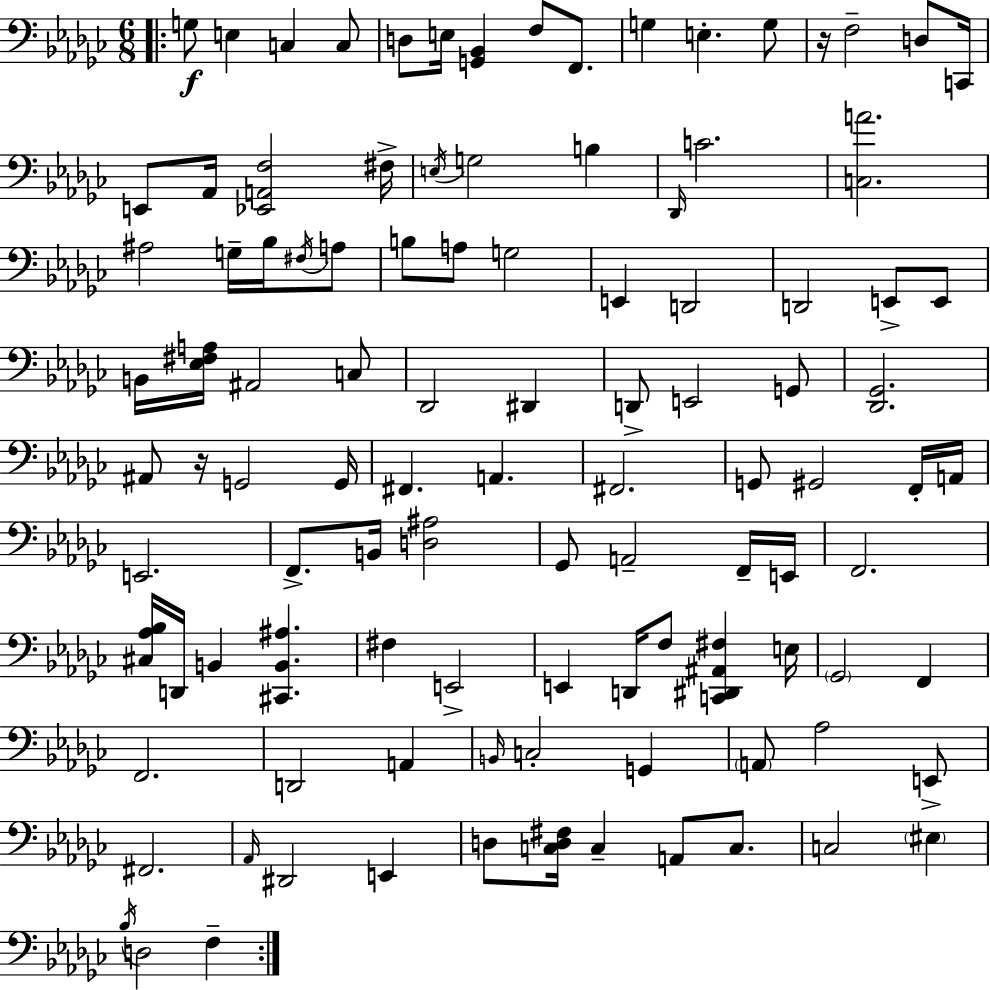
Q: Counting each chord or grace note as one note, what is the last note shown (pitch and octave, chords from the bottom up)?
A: F3